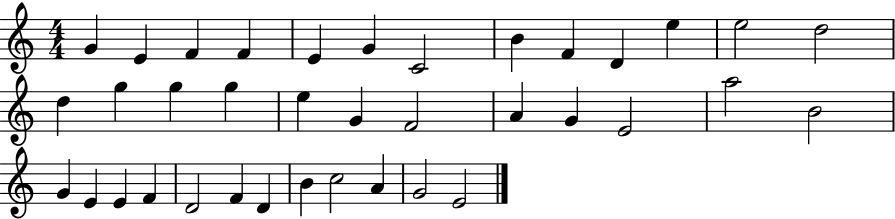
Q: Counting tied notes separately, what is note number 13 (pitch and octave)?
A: D5